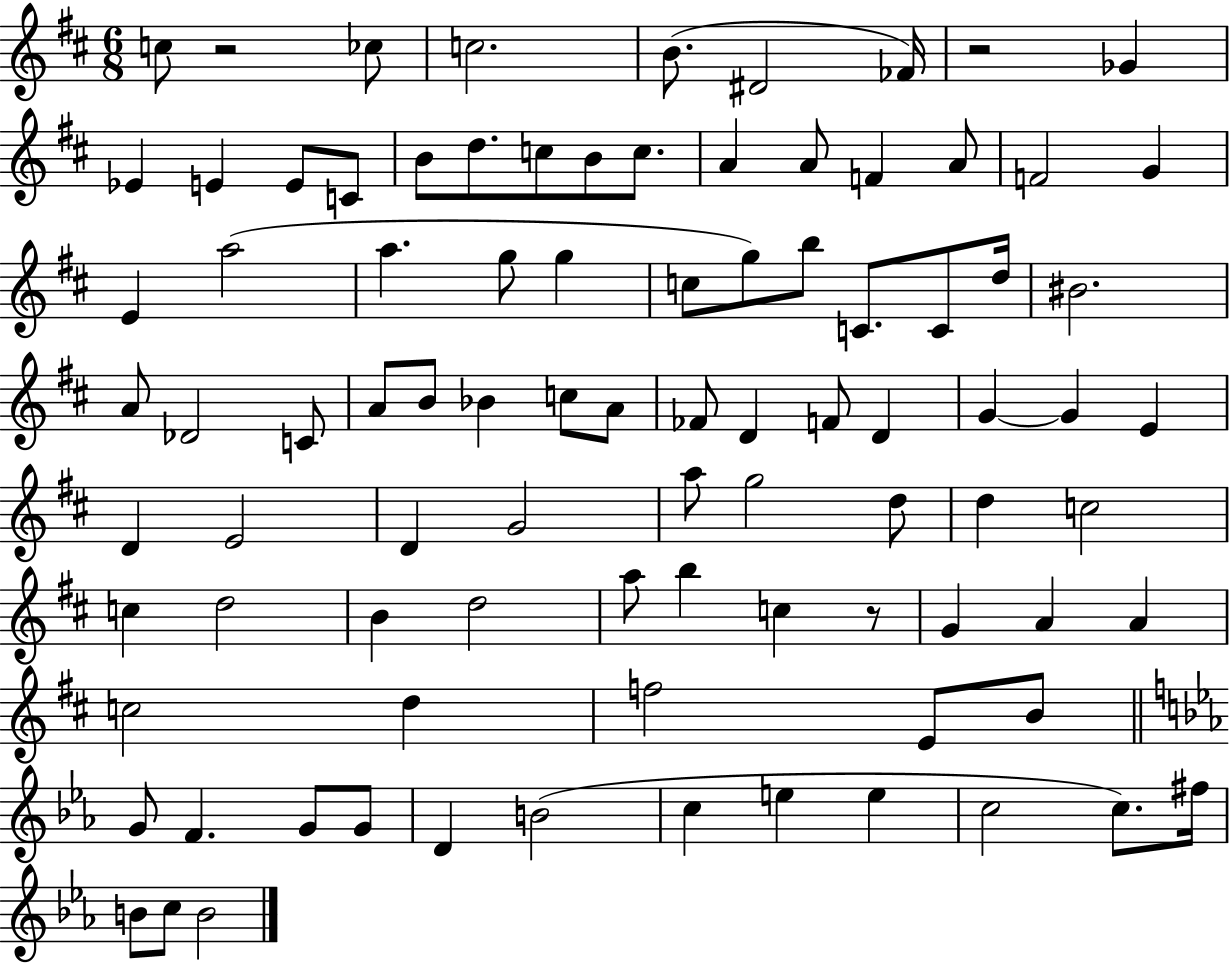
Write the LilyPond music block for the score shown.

{
  \clef treble
  \numericTimeSignature
  \time 6/8
  \key d \major
  c''8 r2 ces''8 | c''2. | b'8.( dis'2 fes'16) | r2 ges'4 | \break ees'4 e'4 e'8 c'8 | b'8 d''8. c''8 b'8 c''8. | a'4 a'8 f'4 a'8 | f'2 g'4 | \break e'4 a''2( | a''4. g''8 g''4 | c''8 g''8) b''8 c'8. c'8 d''16 | bis'2. | \break a'8 des'2 c'8 | a'8 b'8 bes'4 c''8 a'8 | fes'8 d'4 f'8 d'4 | g'4~ g'4 e'4 | \break d'4 e'2 | d'4 g'2 | a''8 g''2 d''8 | d''4 c''2 | \break c''4 d''2 | b'4 d''2 | a''8 b''4 c''4 r8 | g'4 a'4 a'4 | \break c''2 d''4 | f''2 e'8 b'8 | \bar "||" \break \key c \minor g'8 f'4. g'8 g'8 | d'4 b'2( | c''4 e''4 e''4 | c''2 c''8.) fis''16 | \break b'8 c''8 b'2 | \bar "|."
}